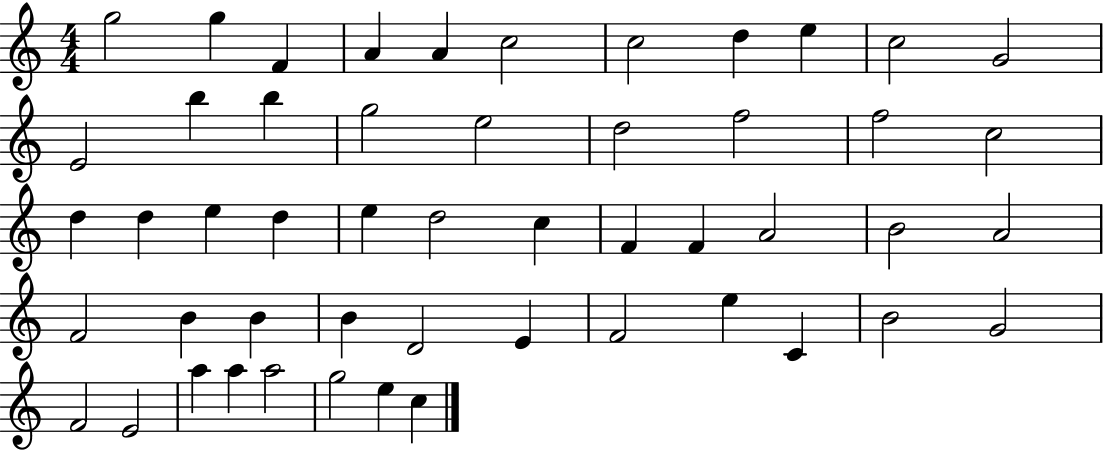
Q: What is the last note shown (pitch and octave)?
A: C5